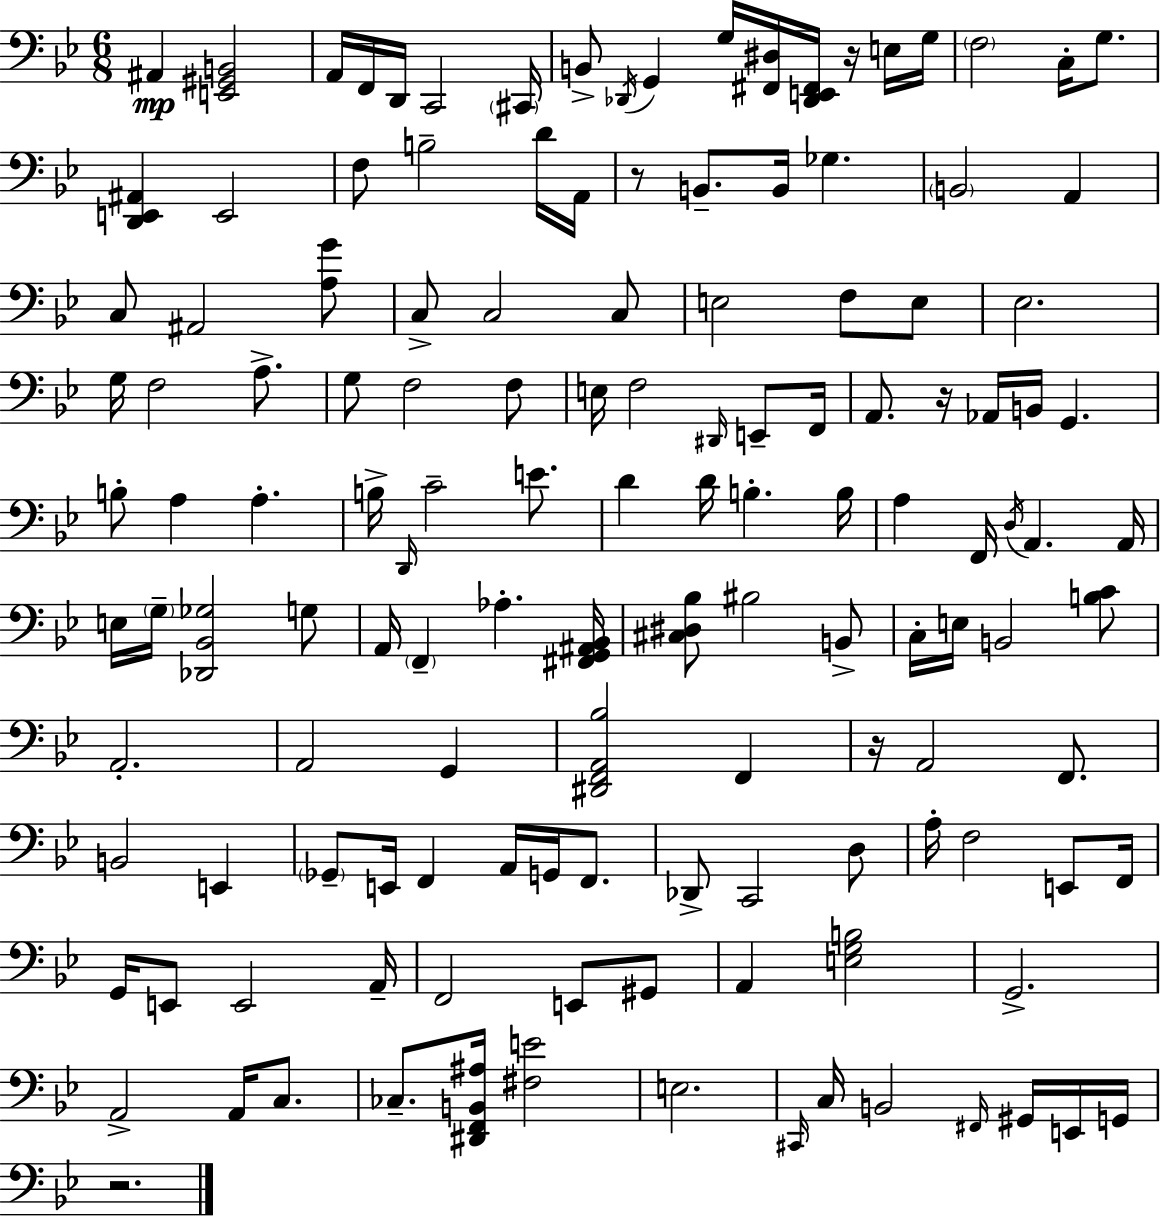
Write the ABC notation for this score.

X:1
T:
M:6/8
L:1/8
K:Bb clef=bass
!mp!^A,,2 [=E,,^G,,=B,,]4 | A,,/2 F,,/2 D,,/2 C,,4 ^C,,/2 | !accent!=B,, {/_D,,/2} G,,2 G,/2 [^F,,^D,]/2 [_D,,=E,,^F,,]/2 z/2 =E,/2 G,/2 | F,4 .C,/2 G,3/2 |
[D,,=E,,^A,,]2 =E,,4 | F, !tenuto!=B,4 D/2 A,,/2 | z !tenuto!=B,,3/2 =B,,/2 _G,3 | =B,,4 A,,2 |
C, ^A,,4 [=A,G] | !accent!C, C,4 C, | =E,4 F, =E, | E,6 |
G,/2 F,4 !accent!A,3/2 | G, F,4 F, | =E,/2 F,4 {^D,,/2} !tenuto!=E,, F,,/2 | A,,3/2 z/2 _A,,/2 =B,,/2 G,,3 |
.=B, A,2 .A,3 | !accent!=B,/2 {D,,/2} !tenuto!C4 =E3/2 | D2 D/2 .=B,3 =B,/2 | A,2 F,,/2 {/D,/2} A,,3 A,,/2 |
=E,/2 !tenuto!G,/2 [_D,,B,,_G,]4 =G, | A,,/2 !tenuto!F,,2 ._A,3 [^F,,G,,^A,,B,,]/2 | [^C,^D,B,] ^B,4 !accent!=B,, | .C,/2 =E,/2 =B,,4 [=B,C] |
.A,,6 | A,,4 G,,2 | [^D,,F,,A,,B,]4 F,,2 | z/2 A,,4 F,,3/2 |
=B,,4 =E,,2 | !tenuto!_G,, =E,,/2 F,,2 A,,/2 =G,,/2 F,,3/2 | !accent!_D,, C,,4 =D, | .A,/2 F,4 =E,, F,,/2 |
G,,/2 =E,, =E,,4 !tenuto!A,,/2 | F,,4 =E,, ^G,, | A,,2 [=E,G,=B,]4 | !accent!G,,6 |
!accent!A,,4 A,,/2 C,3/2 | !tenuto!_C,3/2 [^D,,F,,=B,,^A,]/2 [^F,=E]4 | =E,6 | {^C,,/2} =C,/2 =B,,4 {^F,,/2} ^G,,/2 =E,,/2 =G,,/2 |
z6 |]